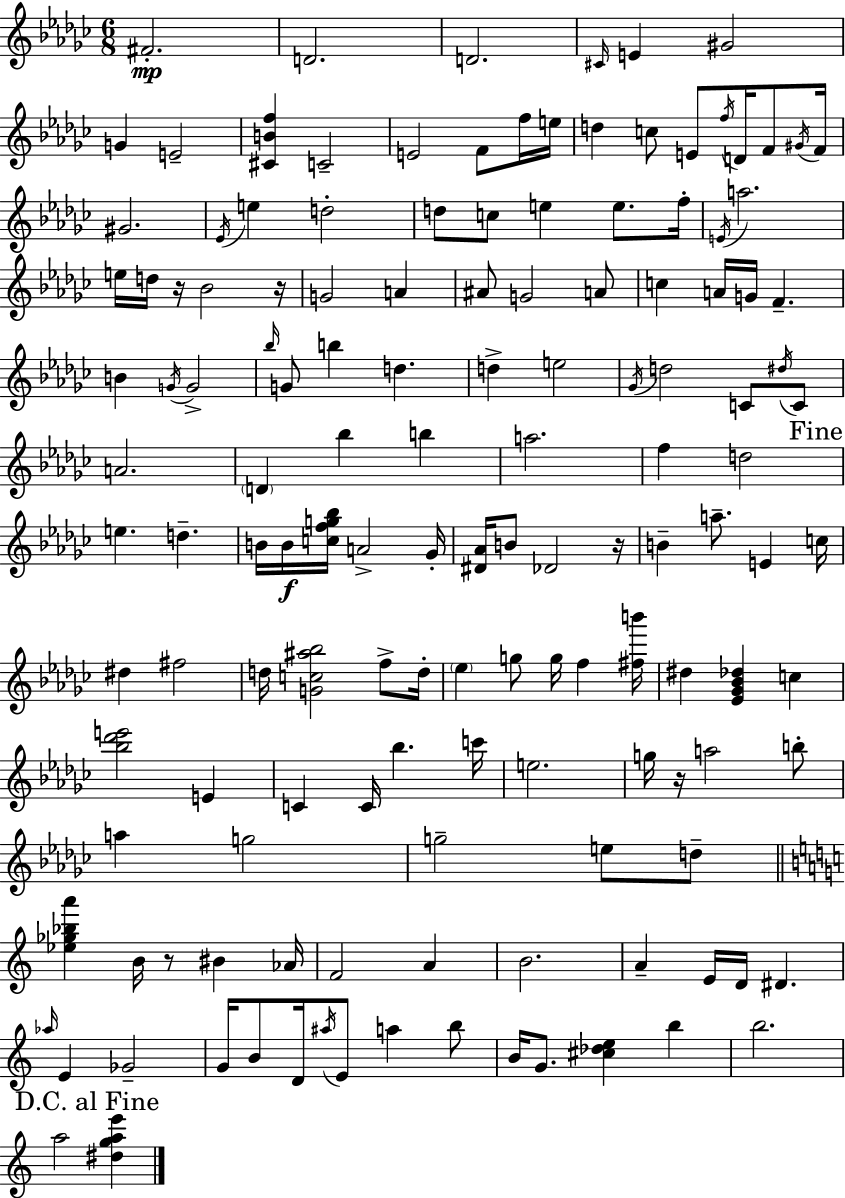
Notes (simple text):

F#4/h. D4/h. D4/h. {C#4/s} E4/q G#4/h G4/q E4/h [C#4,B4,F5]/q C4/h E4/h F4/e F5/s E5/s D5/q C5/e E4/e {F5/s} D4/s F4/e {G#4/s} F4/s G#4/h. {Eb4/s} E5/q D5/h D5/e C5/e E5/q E5/e. F5/s {E4/s} A5/h. E5/s D5/s R/s Bb4/h R/s G4/h A4/q A#4/e G4/h A4/e C5/q A4/s G4/s F4/q. B4/q {G4/s} G4/h {Bb5/s} G4/e B5/q D5/q. D5/q E5/h {Gb4/s} D5/h C4/e {D#5/s} C4/e A4/h. D4/q Bb5/q B5/q A5/h. F5/q D5/h E5/q. D5/q. B4/s B4/s [C5,F5,G5,Bb5]/s A4/h Gb4/s [D#4,Ab4]/s B4/e Db4/h R/s B4/q A5/e. E4/q C5/s D#5/q F#5/h D5/s [G4,C5,A#5,Bb5]/h F5/e D5/s Eb5/q G5/e G5/s F5/q [F#5,B6]/s D#5/q [Eb4,Gb4,Bb4,Db5]/q C5/q [Bb5,Db6,E6]/h E4/q C4/q C4/s Bb5/q. C6/s E5/h. G5/s R/s A5/h B5/e A5/q G5/h G5/h E5/e D5/e [Eb5,Gb5,Bb5,A6]/q B4/s R/e B#4/q Ab4/s F4/h A4/q B4/h. A4/q E4/s D4/s D#4/q. {Ab5/s} E4/q Gb4/h G4/s B4/e D4/s {A#5/s} E4/e A5/q B5/e B4/s G4/e. [C#5,Db5,E5]/q B5/q B5/h. A5/h [D#5,G5,A5,E6]/q